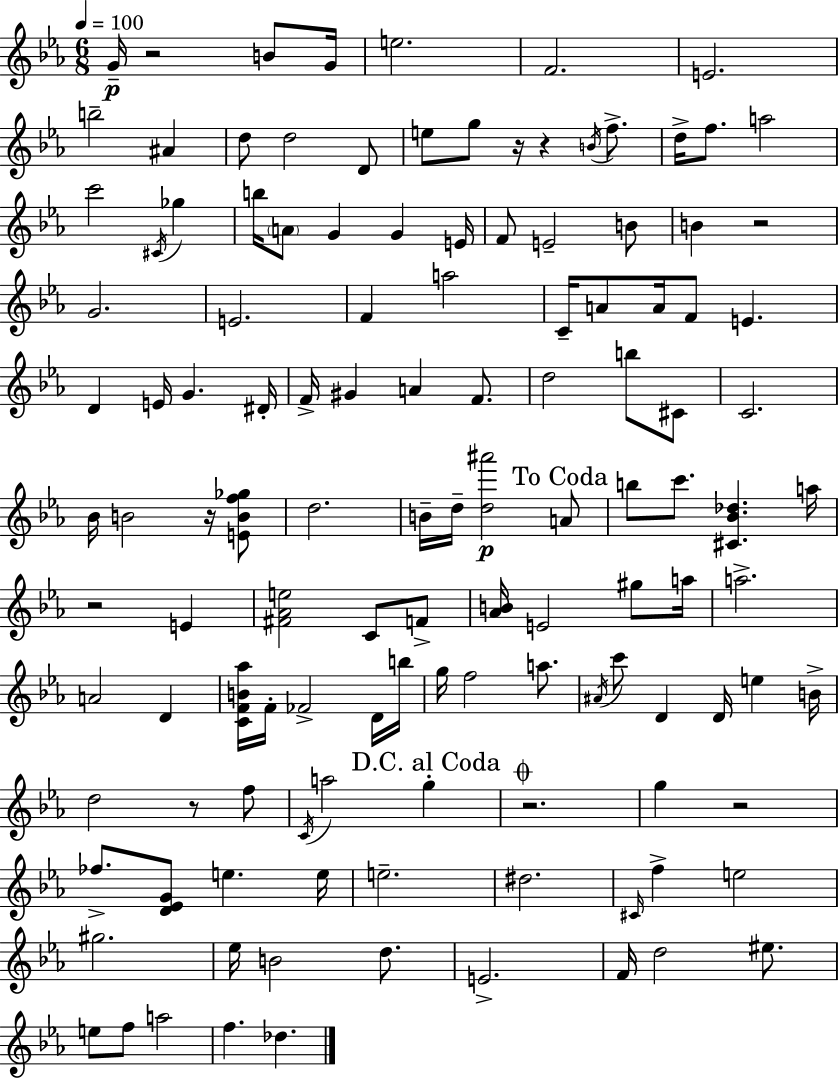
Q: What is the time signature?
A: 6/8